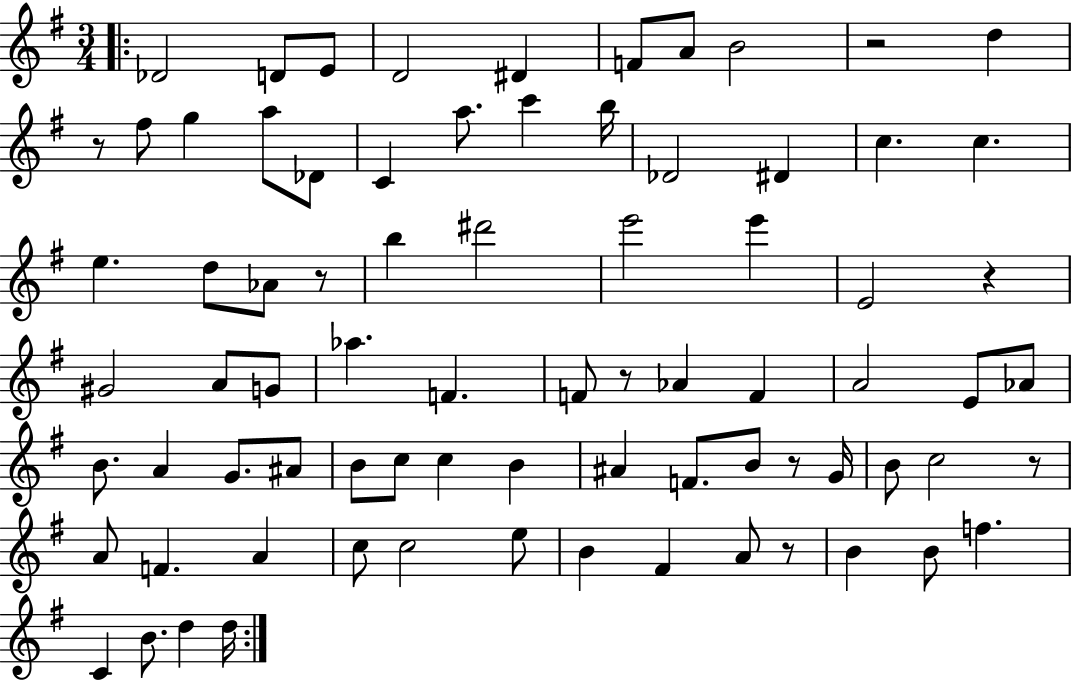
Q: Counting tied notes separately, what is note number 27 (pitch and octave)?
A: E6